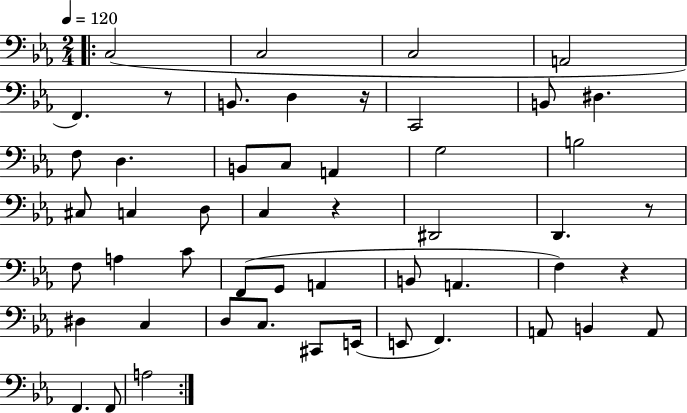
{
  \clef bass
  \numericTimeSignature
  \time 2/4
  \key ees \major
  \tempo 4 = 120
  \repeat volta 2 { \bar ".|:" c2( | c2 | c2 | a,2 | \break f,4.) r8 | b,8. d4 r16 | c,2 | b,8 dis4. | \break f8 d4. | b,8 c8 a,4 | g2 | b2 | \break cis8 c4 d8 | c4 r4 | dis,2 | d,4. r8 | \break f8 a4 c'8 | f,8( g,8 a,4 | b,8 a,4. | f4) r4 | \break dis4 c4 | d8 c8. cis,8 e,16( | e,8 f,4.) | a,8 b,4 a,8 | \break f,4. f,8 | a2 | }
}